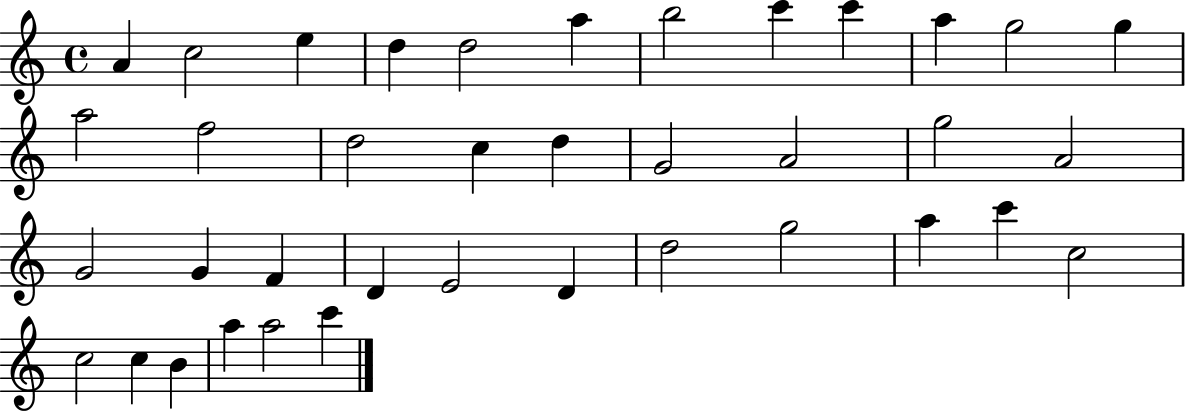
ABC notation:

X:1
T:
M:C
L:1/8
K:C
A2 c4 e2 | d2 d4 a2 | b4 c'2 c'2 | a2 g4 g2 |
a4 f4 | d4 c2 d2 | G4 A4 | g4 A4 |
G4 G2 F2 | D2 E4 D2 | d4 g4 | a2 c'2 c4 |
c4 c2 B2 | a2 a4 c'2 |]